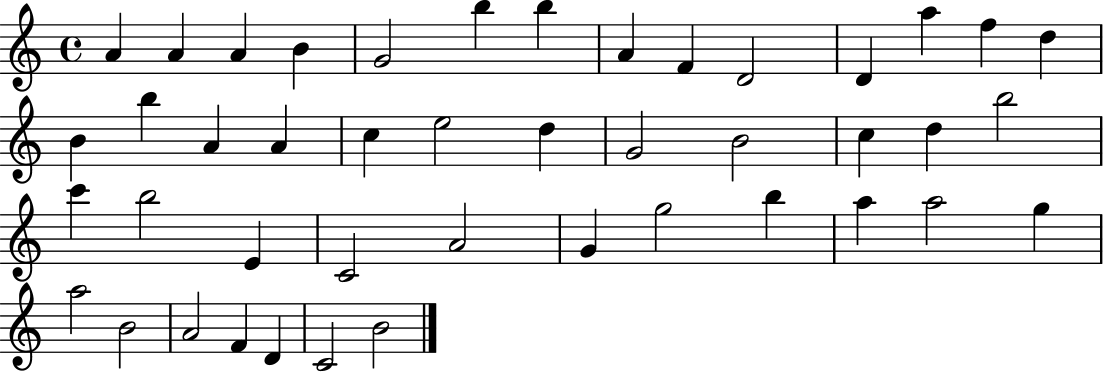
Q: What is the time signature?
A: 4/4